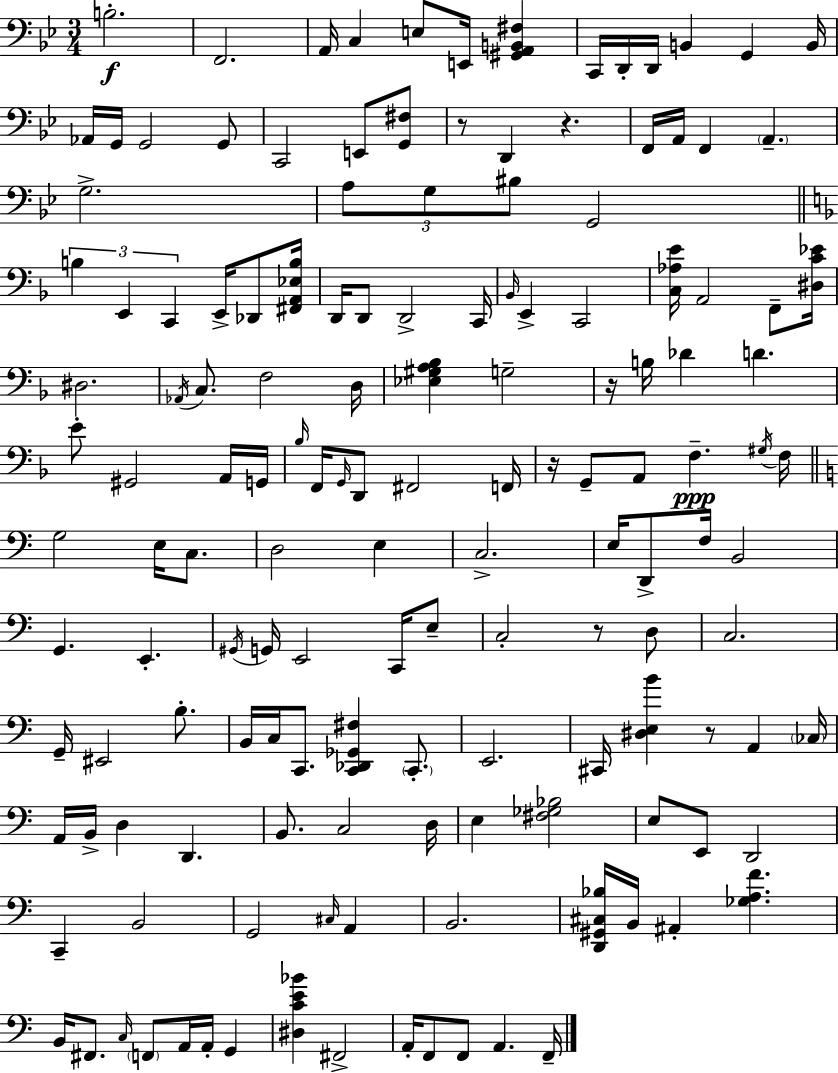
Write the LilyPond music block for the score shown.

{
  \clef bass
  \numericTimeSignature
  \time 3/4
  \key bes \major
  b2.-.\f | f,2. | a,16 c4 e8 e,16 <gis, a, b, fis>4 | c,16 d,16-. d,16 b,4 g,4 b,16 | \break aes,16 g,16 g,2 g,8 | c,2 e,8 <g, fis>8 | r8 d,4 r4. | f,16 a,16 f,4 \parenthesize a,4.-- | \break g2.-> | \tuplet 3/2 { a8 g8 bis8 } g,2 | \bar "||" \break \key f \major \tuplet 3/2 { b4 e,4 c,4 } e,16-> des,8 <fis, a, ees b>16 | d,16 d,8 d,2-> c,16 | \grace { bes,16 } e,4-> c,2 | <c aes e'>16 a,2 f,8-- <dis c' ees'>16 | \break dis2. | \acciaccatura { aes,16 } c8. f2 d16 | <ees gis a bes>4 g2-- | r16 b16 des'4 d'4. | \break e'8-. gis,2 a,16 g,16 | \grace { bes16 } f,16 \grace { g,16 } d,8 fis,2 f,16 | r16 g,8-- a,8 f4.--\ppp \acciaccatura { gis16 } f16 | \bar "||" \break \key c \major g2 e16 c8. | d2 e4 | c2.-> | e16 d,8-> f16 b,2 | \break g,4. e,4.-. | \acciaccatura { gis,16 } g,16 e,2 c,16 e8-- | c2-. r8 d8 | c2. | \break g,16-- eis,2 b8.-. | b,16 c16 c,8. <c, des, ges, fis>4 \parenthesize c,8.-. | e,2. | cis,16 <dis e b'>4 r8 a,4 \parenthesize ces16 | \break a,16 b,16-> d4 d,4. | b,8. c2 d16 | e4 <fis ges bes>2 | e8 e,8 d,2 | \break c,4-- b,2 | g,2 \grace { cis16 } a,4 | b,2. | <d, gis, cis bes>16 b,16 ais,4-. <ges a f'>4. | \break b,16 fis,8. \grace { c16 } \parenthesize f,8 a,16 a,16-. g,4 | <dis c' e' bes'>4 fis,2-> | a,16-. f,8 f,8 a,4. f,16-- | \bar "|."
}